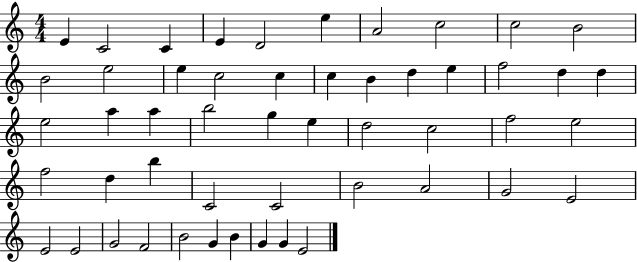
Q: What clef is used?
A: treble